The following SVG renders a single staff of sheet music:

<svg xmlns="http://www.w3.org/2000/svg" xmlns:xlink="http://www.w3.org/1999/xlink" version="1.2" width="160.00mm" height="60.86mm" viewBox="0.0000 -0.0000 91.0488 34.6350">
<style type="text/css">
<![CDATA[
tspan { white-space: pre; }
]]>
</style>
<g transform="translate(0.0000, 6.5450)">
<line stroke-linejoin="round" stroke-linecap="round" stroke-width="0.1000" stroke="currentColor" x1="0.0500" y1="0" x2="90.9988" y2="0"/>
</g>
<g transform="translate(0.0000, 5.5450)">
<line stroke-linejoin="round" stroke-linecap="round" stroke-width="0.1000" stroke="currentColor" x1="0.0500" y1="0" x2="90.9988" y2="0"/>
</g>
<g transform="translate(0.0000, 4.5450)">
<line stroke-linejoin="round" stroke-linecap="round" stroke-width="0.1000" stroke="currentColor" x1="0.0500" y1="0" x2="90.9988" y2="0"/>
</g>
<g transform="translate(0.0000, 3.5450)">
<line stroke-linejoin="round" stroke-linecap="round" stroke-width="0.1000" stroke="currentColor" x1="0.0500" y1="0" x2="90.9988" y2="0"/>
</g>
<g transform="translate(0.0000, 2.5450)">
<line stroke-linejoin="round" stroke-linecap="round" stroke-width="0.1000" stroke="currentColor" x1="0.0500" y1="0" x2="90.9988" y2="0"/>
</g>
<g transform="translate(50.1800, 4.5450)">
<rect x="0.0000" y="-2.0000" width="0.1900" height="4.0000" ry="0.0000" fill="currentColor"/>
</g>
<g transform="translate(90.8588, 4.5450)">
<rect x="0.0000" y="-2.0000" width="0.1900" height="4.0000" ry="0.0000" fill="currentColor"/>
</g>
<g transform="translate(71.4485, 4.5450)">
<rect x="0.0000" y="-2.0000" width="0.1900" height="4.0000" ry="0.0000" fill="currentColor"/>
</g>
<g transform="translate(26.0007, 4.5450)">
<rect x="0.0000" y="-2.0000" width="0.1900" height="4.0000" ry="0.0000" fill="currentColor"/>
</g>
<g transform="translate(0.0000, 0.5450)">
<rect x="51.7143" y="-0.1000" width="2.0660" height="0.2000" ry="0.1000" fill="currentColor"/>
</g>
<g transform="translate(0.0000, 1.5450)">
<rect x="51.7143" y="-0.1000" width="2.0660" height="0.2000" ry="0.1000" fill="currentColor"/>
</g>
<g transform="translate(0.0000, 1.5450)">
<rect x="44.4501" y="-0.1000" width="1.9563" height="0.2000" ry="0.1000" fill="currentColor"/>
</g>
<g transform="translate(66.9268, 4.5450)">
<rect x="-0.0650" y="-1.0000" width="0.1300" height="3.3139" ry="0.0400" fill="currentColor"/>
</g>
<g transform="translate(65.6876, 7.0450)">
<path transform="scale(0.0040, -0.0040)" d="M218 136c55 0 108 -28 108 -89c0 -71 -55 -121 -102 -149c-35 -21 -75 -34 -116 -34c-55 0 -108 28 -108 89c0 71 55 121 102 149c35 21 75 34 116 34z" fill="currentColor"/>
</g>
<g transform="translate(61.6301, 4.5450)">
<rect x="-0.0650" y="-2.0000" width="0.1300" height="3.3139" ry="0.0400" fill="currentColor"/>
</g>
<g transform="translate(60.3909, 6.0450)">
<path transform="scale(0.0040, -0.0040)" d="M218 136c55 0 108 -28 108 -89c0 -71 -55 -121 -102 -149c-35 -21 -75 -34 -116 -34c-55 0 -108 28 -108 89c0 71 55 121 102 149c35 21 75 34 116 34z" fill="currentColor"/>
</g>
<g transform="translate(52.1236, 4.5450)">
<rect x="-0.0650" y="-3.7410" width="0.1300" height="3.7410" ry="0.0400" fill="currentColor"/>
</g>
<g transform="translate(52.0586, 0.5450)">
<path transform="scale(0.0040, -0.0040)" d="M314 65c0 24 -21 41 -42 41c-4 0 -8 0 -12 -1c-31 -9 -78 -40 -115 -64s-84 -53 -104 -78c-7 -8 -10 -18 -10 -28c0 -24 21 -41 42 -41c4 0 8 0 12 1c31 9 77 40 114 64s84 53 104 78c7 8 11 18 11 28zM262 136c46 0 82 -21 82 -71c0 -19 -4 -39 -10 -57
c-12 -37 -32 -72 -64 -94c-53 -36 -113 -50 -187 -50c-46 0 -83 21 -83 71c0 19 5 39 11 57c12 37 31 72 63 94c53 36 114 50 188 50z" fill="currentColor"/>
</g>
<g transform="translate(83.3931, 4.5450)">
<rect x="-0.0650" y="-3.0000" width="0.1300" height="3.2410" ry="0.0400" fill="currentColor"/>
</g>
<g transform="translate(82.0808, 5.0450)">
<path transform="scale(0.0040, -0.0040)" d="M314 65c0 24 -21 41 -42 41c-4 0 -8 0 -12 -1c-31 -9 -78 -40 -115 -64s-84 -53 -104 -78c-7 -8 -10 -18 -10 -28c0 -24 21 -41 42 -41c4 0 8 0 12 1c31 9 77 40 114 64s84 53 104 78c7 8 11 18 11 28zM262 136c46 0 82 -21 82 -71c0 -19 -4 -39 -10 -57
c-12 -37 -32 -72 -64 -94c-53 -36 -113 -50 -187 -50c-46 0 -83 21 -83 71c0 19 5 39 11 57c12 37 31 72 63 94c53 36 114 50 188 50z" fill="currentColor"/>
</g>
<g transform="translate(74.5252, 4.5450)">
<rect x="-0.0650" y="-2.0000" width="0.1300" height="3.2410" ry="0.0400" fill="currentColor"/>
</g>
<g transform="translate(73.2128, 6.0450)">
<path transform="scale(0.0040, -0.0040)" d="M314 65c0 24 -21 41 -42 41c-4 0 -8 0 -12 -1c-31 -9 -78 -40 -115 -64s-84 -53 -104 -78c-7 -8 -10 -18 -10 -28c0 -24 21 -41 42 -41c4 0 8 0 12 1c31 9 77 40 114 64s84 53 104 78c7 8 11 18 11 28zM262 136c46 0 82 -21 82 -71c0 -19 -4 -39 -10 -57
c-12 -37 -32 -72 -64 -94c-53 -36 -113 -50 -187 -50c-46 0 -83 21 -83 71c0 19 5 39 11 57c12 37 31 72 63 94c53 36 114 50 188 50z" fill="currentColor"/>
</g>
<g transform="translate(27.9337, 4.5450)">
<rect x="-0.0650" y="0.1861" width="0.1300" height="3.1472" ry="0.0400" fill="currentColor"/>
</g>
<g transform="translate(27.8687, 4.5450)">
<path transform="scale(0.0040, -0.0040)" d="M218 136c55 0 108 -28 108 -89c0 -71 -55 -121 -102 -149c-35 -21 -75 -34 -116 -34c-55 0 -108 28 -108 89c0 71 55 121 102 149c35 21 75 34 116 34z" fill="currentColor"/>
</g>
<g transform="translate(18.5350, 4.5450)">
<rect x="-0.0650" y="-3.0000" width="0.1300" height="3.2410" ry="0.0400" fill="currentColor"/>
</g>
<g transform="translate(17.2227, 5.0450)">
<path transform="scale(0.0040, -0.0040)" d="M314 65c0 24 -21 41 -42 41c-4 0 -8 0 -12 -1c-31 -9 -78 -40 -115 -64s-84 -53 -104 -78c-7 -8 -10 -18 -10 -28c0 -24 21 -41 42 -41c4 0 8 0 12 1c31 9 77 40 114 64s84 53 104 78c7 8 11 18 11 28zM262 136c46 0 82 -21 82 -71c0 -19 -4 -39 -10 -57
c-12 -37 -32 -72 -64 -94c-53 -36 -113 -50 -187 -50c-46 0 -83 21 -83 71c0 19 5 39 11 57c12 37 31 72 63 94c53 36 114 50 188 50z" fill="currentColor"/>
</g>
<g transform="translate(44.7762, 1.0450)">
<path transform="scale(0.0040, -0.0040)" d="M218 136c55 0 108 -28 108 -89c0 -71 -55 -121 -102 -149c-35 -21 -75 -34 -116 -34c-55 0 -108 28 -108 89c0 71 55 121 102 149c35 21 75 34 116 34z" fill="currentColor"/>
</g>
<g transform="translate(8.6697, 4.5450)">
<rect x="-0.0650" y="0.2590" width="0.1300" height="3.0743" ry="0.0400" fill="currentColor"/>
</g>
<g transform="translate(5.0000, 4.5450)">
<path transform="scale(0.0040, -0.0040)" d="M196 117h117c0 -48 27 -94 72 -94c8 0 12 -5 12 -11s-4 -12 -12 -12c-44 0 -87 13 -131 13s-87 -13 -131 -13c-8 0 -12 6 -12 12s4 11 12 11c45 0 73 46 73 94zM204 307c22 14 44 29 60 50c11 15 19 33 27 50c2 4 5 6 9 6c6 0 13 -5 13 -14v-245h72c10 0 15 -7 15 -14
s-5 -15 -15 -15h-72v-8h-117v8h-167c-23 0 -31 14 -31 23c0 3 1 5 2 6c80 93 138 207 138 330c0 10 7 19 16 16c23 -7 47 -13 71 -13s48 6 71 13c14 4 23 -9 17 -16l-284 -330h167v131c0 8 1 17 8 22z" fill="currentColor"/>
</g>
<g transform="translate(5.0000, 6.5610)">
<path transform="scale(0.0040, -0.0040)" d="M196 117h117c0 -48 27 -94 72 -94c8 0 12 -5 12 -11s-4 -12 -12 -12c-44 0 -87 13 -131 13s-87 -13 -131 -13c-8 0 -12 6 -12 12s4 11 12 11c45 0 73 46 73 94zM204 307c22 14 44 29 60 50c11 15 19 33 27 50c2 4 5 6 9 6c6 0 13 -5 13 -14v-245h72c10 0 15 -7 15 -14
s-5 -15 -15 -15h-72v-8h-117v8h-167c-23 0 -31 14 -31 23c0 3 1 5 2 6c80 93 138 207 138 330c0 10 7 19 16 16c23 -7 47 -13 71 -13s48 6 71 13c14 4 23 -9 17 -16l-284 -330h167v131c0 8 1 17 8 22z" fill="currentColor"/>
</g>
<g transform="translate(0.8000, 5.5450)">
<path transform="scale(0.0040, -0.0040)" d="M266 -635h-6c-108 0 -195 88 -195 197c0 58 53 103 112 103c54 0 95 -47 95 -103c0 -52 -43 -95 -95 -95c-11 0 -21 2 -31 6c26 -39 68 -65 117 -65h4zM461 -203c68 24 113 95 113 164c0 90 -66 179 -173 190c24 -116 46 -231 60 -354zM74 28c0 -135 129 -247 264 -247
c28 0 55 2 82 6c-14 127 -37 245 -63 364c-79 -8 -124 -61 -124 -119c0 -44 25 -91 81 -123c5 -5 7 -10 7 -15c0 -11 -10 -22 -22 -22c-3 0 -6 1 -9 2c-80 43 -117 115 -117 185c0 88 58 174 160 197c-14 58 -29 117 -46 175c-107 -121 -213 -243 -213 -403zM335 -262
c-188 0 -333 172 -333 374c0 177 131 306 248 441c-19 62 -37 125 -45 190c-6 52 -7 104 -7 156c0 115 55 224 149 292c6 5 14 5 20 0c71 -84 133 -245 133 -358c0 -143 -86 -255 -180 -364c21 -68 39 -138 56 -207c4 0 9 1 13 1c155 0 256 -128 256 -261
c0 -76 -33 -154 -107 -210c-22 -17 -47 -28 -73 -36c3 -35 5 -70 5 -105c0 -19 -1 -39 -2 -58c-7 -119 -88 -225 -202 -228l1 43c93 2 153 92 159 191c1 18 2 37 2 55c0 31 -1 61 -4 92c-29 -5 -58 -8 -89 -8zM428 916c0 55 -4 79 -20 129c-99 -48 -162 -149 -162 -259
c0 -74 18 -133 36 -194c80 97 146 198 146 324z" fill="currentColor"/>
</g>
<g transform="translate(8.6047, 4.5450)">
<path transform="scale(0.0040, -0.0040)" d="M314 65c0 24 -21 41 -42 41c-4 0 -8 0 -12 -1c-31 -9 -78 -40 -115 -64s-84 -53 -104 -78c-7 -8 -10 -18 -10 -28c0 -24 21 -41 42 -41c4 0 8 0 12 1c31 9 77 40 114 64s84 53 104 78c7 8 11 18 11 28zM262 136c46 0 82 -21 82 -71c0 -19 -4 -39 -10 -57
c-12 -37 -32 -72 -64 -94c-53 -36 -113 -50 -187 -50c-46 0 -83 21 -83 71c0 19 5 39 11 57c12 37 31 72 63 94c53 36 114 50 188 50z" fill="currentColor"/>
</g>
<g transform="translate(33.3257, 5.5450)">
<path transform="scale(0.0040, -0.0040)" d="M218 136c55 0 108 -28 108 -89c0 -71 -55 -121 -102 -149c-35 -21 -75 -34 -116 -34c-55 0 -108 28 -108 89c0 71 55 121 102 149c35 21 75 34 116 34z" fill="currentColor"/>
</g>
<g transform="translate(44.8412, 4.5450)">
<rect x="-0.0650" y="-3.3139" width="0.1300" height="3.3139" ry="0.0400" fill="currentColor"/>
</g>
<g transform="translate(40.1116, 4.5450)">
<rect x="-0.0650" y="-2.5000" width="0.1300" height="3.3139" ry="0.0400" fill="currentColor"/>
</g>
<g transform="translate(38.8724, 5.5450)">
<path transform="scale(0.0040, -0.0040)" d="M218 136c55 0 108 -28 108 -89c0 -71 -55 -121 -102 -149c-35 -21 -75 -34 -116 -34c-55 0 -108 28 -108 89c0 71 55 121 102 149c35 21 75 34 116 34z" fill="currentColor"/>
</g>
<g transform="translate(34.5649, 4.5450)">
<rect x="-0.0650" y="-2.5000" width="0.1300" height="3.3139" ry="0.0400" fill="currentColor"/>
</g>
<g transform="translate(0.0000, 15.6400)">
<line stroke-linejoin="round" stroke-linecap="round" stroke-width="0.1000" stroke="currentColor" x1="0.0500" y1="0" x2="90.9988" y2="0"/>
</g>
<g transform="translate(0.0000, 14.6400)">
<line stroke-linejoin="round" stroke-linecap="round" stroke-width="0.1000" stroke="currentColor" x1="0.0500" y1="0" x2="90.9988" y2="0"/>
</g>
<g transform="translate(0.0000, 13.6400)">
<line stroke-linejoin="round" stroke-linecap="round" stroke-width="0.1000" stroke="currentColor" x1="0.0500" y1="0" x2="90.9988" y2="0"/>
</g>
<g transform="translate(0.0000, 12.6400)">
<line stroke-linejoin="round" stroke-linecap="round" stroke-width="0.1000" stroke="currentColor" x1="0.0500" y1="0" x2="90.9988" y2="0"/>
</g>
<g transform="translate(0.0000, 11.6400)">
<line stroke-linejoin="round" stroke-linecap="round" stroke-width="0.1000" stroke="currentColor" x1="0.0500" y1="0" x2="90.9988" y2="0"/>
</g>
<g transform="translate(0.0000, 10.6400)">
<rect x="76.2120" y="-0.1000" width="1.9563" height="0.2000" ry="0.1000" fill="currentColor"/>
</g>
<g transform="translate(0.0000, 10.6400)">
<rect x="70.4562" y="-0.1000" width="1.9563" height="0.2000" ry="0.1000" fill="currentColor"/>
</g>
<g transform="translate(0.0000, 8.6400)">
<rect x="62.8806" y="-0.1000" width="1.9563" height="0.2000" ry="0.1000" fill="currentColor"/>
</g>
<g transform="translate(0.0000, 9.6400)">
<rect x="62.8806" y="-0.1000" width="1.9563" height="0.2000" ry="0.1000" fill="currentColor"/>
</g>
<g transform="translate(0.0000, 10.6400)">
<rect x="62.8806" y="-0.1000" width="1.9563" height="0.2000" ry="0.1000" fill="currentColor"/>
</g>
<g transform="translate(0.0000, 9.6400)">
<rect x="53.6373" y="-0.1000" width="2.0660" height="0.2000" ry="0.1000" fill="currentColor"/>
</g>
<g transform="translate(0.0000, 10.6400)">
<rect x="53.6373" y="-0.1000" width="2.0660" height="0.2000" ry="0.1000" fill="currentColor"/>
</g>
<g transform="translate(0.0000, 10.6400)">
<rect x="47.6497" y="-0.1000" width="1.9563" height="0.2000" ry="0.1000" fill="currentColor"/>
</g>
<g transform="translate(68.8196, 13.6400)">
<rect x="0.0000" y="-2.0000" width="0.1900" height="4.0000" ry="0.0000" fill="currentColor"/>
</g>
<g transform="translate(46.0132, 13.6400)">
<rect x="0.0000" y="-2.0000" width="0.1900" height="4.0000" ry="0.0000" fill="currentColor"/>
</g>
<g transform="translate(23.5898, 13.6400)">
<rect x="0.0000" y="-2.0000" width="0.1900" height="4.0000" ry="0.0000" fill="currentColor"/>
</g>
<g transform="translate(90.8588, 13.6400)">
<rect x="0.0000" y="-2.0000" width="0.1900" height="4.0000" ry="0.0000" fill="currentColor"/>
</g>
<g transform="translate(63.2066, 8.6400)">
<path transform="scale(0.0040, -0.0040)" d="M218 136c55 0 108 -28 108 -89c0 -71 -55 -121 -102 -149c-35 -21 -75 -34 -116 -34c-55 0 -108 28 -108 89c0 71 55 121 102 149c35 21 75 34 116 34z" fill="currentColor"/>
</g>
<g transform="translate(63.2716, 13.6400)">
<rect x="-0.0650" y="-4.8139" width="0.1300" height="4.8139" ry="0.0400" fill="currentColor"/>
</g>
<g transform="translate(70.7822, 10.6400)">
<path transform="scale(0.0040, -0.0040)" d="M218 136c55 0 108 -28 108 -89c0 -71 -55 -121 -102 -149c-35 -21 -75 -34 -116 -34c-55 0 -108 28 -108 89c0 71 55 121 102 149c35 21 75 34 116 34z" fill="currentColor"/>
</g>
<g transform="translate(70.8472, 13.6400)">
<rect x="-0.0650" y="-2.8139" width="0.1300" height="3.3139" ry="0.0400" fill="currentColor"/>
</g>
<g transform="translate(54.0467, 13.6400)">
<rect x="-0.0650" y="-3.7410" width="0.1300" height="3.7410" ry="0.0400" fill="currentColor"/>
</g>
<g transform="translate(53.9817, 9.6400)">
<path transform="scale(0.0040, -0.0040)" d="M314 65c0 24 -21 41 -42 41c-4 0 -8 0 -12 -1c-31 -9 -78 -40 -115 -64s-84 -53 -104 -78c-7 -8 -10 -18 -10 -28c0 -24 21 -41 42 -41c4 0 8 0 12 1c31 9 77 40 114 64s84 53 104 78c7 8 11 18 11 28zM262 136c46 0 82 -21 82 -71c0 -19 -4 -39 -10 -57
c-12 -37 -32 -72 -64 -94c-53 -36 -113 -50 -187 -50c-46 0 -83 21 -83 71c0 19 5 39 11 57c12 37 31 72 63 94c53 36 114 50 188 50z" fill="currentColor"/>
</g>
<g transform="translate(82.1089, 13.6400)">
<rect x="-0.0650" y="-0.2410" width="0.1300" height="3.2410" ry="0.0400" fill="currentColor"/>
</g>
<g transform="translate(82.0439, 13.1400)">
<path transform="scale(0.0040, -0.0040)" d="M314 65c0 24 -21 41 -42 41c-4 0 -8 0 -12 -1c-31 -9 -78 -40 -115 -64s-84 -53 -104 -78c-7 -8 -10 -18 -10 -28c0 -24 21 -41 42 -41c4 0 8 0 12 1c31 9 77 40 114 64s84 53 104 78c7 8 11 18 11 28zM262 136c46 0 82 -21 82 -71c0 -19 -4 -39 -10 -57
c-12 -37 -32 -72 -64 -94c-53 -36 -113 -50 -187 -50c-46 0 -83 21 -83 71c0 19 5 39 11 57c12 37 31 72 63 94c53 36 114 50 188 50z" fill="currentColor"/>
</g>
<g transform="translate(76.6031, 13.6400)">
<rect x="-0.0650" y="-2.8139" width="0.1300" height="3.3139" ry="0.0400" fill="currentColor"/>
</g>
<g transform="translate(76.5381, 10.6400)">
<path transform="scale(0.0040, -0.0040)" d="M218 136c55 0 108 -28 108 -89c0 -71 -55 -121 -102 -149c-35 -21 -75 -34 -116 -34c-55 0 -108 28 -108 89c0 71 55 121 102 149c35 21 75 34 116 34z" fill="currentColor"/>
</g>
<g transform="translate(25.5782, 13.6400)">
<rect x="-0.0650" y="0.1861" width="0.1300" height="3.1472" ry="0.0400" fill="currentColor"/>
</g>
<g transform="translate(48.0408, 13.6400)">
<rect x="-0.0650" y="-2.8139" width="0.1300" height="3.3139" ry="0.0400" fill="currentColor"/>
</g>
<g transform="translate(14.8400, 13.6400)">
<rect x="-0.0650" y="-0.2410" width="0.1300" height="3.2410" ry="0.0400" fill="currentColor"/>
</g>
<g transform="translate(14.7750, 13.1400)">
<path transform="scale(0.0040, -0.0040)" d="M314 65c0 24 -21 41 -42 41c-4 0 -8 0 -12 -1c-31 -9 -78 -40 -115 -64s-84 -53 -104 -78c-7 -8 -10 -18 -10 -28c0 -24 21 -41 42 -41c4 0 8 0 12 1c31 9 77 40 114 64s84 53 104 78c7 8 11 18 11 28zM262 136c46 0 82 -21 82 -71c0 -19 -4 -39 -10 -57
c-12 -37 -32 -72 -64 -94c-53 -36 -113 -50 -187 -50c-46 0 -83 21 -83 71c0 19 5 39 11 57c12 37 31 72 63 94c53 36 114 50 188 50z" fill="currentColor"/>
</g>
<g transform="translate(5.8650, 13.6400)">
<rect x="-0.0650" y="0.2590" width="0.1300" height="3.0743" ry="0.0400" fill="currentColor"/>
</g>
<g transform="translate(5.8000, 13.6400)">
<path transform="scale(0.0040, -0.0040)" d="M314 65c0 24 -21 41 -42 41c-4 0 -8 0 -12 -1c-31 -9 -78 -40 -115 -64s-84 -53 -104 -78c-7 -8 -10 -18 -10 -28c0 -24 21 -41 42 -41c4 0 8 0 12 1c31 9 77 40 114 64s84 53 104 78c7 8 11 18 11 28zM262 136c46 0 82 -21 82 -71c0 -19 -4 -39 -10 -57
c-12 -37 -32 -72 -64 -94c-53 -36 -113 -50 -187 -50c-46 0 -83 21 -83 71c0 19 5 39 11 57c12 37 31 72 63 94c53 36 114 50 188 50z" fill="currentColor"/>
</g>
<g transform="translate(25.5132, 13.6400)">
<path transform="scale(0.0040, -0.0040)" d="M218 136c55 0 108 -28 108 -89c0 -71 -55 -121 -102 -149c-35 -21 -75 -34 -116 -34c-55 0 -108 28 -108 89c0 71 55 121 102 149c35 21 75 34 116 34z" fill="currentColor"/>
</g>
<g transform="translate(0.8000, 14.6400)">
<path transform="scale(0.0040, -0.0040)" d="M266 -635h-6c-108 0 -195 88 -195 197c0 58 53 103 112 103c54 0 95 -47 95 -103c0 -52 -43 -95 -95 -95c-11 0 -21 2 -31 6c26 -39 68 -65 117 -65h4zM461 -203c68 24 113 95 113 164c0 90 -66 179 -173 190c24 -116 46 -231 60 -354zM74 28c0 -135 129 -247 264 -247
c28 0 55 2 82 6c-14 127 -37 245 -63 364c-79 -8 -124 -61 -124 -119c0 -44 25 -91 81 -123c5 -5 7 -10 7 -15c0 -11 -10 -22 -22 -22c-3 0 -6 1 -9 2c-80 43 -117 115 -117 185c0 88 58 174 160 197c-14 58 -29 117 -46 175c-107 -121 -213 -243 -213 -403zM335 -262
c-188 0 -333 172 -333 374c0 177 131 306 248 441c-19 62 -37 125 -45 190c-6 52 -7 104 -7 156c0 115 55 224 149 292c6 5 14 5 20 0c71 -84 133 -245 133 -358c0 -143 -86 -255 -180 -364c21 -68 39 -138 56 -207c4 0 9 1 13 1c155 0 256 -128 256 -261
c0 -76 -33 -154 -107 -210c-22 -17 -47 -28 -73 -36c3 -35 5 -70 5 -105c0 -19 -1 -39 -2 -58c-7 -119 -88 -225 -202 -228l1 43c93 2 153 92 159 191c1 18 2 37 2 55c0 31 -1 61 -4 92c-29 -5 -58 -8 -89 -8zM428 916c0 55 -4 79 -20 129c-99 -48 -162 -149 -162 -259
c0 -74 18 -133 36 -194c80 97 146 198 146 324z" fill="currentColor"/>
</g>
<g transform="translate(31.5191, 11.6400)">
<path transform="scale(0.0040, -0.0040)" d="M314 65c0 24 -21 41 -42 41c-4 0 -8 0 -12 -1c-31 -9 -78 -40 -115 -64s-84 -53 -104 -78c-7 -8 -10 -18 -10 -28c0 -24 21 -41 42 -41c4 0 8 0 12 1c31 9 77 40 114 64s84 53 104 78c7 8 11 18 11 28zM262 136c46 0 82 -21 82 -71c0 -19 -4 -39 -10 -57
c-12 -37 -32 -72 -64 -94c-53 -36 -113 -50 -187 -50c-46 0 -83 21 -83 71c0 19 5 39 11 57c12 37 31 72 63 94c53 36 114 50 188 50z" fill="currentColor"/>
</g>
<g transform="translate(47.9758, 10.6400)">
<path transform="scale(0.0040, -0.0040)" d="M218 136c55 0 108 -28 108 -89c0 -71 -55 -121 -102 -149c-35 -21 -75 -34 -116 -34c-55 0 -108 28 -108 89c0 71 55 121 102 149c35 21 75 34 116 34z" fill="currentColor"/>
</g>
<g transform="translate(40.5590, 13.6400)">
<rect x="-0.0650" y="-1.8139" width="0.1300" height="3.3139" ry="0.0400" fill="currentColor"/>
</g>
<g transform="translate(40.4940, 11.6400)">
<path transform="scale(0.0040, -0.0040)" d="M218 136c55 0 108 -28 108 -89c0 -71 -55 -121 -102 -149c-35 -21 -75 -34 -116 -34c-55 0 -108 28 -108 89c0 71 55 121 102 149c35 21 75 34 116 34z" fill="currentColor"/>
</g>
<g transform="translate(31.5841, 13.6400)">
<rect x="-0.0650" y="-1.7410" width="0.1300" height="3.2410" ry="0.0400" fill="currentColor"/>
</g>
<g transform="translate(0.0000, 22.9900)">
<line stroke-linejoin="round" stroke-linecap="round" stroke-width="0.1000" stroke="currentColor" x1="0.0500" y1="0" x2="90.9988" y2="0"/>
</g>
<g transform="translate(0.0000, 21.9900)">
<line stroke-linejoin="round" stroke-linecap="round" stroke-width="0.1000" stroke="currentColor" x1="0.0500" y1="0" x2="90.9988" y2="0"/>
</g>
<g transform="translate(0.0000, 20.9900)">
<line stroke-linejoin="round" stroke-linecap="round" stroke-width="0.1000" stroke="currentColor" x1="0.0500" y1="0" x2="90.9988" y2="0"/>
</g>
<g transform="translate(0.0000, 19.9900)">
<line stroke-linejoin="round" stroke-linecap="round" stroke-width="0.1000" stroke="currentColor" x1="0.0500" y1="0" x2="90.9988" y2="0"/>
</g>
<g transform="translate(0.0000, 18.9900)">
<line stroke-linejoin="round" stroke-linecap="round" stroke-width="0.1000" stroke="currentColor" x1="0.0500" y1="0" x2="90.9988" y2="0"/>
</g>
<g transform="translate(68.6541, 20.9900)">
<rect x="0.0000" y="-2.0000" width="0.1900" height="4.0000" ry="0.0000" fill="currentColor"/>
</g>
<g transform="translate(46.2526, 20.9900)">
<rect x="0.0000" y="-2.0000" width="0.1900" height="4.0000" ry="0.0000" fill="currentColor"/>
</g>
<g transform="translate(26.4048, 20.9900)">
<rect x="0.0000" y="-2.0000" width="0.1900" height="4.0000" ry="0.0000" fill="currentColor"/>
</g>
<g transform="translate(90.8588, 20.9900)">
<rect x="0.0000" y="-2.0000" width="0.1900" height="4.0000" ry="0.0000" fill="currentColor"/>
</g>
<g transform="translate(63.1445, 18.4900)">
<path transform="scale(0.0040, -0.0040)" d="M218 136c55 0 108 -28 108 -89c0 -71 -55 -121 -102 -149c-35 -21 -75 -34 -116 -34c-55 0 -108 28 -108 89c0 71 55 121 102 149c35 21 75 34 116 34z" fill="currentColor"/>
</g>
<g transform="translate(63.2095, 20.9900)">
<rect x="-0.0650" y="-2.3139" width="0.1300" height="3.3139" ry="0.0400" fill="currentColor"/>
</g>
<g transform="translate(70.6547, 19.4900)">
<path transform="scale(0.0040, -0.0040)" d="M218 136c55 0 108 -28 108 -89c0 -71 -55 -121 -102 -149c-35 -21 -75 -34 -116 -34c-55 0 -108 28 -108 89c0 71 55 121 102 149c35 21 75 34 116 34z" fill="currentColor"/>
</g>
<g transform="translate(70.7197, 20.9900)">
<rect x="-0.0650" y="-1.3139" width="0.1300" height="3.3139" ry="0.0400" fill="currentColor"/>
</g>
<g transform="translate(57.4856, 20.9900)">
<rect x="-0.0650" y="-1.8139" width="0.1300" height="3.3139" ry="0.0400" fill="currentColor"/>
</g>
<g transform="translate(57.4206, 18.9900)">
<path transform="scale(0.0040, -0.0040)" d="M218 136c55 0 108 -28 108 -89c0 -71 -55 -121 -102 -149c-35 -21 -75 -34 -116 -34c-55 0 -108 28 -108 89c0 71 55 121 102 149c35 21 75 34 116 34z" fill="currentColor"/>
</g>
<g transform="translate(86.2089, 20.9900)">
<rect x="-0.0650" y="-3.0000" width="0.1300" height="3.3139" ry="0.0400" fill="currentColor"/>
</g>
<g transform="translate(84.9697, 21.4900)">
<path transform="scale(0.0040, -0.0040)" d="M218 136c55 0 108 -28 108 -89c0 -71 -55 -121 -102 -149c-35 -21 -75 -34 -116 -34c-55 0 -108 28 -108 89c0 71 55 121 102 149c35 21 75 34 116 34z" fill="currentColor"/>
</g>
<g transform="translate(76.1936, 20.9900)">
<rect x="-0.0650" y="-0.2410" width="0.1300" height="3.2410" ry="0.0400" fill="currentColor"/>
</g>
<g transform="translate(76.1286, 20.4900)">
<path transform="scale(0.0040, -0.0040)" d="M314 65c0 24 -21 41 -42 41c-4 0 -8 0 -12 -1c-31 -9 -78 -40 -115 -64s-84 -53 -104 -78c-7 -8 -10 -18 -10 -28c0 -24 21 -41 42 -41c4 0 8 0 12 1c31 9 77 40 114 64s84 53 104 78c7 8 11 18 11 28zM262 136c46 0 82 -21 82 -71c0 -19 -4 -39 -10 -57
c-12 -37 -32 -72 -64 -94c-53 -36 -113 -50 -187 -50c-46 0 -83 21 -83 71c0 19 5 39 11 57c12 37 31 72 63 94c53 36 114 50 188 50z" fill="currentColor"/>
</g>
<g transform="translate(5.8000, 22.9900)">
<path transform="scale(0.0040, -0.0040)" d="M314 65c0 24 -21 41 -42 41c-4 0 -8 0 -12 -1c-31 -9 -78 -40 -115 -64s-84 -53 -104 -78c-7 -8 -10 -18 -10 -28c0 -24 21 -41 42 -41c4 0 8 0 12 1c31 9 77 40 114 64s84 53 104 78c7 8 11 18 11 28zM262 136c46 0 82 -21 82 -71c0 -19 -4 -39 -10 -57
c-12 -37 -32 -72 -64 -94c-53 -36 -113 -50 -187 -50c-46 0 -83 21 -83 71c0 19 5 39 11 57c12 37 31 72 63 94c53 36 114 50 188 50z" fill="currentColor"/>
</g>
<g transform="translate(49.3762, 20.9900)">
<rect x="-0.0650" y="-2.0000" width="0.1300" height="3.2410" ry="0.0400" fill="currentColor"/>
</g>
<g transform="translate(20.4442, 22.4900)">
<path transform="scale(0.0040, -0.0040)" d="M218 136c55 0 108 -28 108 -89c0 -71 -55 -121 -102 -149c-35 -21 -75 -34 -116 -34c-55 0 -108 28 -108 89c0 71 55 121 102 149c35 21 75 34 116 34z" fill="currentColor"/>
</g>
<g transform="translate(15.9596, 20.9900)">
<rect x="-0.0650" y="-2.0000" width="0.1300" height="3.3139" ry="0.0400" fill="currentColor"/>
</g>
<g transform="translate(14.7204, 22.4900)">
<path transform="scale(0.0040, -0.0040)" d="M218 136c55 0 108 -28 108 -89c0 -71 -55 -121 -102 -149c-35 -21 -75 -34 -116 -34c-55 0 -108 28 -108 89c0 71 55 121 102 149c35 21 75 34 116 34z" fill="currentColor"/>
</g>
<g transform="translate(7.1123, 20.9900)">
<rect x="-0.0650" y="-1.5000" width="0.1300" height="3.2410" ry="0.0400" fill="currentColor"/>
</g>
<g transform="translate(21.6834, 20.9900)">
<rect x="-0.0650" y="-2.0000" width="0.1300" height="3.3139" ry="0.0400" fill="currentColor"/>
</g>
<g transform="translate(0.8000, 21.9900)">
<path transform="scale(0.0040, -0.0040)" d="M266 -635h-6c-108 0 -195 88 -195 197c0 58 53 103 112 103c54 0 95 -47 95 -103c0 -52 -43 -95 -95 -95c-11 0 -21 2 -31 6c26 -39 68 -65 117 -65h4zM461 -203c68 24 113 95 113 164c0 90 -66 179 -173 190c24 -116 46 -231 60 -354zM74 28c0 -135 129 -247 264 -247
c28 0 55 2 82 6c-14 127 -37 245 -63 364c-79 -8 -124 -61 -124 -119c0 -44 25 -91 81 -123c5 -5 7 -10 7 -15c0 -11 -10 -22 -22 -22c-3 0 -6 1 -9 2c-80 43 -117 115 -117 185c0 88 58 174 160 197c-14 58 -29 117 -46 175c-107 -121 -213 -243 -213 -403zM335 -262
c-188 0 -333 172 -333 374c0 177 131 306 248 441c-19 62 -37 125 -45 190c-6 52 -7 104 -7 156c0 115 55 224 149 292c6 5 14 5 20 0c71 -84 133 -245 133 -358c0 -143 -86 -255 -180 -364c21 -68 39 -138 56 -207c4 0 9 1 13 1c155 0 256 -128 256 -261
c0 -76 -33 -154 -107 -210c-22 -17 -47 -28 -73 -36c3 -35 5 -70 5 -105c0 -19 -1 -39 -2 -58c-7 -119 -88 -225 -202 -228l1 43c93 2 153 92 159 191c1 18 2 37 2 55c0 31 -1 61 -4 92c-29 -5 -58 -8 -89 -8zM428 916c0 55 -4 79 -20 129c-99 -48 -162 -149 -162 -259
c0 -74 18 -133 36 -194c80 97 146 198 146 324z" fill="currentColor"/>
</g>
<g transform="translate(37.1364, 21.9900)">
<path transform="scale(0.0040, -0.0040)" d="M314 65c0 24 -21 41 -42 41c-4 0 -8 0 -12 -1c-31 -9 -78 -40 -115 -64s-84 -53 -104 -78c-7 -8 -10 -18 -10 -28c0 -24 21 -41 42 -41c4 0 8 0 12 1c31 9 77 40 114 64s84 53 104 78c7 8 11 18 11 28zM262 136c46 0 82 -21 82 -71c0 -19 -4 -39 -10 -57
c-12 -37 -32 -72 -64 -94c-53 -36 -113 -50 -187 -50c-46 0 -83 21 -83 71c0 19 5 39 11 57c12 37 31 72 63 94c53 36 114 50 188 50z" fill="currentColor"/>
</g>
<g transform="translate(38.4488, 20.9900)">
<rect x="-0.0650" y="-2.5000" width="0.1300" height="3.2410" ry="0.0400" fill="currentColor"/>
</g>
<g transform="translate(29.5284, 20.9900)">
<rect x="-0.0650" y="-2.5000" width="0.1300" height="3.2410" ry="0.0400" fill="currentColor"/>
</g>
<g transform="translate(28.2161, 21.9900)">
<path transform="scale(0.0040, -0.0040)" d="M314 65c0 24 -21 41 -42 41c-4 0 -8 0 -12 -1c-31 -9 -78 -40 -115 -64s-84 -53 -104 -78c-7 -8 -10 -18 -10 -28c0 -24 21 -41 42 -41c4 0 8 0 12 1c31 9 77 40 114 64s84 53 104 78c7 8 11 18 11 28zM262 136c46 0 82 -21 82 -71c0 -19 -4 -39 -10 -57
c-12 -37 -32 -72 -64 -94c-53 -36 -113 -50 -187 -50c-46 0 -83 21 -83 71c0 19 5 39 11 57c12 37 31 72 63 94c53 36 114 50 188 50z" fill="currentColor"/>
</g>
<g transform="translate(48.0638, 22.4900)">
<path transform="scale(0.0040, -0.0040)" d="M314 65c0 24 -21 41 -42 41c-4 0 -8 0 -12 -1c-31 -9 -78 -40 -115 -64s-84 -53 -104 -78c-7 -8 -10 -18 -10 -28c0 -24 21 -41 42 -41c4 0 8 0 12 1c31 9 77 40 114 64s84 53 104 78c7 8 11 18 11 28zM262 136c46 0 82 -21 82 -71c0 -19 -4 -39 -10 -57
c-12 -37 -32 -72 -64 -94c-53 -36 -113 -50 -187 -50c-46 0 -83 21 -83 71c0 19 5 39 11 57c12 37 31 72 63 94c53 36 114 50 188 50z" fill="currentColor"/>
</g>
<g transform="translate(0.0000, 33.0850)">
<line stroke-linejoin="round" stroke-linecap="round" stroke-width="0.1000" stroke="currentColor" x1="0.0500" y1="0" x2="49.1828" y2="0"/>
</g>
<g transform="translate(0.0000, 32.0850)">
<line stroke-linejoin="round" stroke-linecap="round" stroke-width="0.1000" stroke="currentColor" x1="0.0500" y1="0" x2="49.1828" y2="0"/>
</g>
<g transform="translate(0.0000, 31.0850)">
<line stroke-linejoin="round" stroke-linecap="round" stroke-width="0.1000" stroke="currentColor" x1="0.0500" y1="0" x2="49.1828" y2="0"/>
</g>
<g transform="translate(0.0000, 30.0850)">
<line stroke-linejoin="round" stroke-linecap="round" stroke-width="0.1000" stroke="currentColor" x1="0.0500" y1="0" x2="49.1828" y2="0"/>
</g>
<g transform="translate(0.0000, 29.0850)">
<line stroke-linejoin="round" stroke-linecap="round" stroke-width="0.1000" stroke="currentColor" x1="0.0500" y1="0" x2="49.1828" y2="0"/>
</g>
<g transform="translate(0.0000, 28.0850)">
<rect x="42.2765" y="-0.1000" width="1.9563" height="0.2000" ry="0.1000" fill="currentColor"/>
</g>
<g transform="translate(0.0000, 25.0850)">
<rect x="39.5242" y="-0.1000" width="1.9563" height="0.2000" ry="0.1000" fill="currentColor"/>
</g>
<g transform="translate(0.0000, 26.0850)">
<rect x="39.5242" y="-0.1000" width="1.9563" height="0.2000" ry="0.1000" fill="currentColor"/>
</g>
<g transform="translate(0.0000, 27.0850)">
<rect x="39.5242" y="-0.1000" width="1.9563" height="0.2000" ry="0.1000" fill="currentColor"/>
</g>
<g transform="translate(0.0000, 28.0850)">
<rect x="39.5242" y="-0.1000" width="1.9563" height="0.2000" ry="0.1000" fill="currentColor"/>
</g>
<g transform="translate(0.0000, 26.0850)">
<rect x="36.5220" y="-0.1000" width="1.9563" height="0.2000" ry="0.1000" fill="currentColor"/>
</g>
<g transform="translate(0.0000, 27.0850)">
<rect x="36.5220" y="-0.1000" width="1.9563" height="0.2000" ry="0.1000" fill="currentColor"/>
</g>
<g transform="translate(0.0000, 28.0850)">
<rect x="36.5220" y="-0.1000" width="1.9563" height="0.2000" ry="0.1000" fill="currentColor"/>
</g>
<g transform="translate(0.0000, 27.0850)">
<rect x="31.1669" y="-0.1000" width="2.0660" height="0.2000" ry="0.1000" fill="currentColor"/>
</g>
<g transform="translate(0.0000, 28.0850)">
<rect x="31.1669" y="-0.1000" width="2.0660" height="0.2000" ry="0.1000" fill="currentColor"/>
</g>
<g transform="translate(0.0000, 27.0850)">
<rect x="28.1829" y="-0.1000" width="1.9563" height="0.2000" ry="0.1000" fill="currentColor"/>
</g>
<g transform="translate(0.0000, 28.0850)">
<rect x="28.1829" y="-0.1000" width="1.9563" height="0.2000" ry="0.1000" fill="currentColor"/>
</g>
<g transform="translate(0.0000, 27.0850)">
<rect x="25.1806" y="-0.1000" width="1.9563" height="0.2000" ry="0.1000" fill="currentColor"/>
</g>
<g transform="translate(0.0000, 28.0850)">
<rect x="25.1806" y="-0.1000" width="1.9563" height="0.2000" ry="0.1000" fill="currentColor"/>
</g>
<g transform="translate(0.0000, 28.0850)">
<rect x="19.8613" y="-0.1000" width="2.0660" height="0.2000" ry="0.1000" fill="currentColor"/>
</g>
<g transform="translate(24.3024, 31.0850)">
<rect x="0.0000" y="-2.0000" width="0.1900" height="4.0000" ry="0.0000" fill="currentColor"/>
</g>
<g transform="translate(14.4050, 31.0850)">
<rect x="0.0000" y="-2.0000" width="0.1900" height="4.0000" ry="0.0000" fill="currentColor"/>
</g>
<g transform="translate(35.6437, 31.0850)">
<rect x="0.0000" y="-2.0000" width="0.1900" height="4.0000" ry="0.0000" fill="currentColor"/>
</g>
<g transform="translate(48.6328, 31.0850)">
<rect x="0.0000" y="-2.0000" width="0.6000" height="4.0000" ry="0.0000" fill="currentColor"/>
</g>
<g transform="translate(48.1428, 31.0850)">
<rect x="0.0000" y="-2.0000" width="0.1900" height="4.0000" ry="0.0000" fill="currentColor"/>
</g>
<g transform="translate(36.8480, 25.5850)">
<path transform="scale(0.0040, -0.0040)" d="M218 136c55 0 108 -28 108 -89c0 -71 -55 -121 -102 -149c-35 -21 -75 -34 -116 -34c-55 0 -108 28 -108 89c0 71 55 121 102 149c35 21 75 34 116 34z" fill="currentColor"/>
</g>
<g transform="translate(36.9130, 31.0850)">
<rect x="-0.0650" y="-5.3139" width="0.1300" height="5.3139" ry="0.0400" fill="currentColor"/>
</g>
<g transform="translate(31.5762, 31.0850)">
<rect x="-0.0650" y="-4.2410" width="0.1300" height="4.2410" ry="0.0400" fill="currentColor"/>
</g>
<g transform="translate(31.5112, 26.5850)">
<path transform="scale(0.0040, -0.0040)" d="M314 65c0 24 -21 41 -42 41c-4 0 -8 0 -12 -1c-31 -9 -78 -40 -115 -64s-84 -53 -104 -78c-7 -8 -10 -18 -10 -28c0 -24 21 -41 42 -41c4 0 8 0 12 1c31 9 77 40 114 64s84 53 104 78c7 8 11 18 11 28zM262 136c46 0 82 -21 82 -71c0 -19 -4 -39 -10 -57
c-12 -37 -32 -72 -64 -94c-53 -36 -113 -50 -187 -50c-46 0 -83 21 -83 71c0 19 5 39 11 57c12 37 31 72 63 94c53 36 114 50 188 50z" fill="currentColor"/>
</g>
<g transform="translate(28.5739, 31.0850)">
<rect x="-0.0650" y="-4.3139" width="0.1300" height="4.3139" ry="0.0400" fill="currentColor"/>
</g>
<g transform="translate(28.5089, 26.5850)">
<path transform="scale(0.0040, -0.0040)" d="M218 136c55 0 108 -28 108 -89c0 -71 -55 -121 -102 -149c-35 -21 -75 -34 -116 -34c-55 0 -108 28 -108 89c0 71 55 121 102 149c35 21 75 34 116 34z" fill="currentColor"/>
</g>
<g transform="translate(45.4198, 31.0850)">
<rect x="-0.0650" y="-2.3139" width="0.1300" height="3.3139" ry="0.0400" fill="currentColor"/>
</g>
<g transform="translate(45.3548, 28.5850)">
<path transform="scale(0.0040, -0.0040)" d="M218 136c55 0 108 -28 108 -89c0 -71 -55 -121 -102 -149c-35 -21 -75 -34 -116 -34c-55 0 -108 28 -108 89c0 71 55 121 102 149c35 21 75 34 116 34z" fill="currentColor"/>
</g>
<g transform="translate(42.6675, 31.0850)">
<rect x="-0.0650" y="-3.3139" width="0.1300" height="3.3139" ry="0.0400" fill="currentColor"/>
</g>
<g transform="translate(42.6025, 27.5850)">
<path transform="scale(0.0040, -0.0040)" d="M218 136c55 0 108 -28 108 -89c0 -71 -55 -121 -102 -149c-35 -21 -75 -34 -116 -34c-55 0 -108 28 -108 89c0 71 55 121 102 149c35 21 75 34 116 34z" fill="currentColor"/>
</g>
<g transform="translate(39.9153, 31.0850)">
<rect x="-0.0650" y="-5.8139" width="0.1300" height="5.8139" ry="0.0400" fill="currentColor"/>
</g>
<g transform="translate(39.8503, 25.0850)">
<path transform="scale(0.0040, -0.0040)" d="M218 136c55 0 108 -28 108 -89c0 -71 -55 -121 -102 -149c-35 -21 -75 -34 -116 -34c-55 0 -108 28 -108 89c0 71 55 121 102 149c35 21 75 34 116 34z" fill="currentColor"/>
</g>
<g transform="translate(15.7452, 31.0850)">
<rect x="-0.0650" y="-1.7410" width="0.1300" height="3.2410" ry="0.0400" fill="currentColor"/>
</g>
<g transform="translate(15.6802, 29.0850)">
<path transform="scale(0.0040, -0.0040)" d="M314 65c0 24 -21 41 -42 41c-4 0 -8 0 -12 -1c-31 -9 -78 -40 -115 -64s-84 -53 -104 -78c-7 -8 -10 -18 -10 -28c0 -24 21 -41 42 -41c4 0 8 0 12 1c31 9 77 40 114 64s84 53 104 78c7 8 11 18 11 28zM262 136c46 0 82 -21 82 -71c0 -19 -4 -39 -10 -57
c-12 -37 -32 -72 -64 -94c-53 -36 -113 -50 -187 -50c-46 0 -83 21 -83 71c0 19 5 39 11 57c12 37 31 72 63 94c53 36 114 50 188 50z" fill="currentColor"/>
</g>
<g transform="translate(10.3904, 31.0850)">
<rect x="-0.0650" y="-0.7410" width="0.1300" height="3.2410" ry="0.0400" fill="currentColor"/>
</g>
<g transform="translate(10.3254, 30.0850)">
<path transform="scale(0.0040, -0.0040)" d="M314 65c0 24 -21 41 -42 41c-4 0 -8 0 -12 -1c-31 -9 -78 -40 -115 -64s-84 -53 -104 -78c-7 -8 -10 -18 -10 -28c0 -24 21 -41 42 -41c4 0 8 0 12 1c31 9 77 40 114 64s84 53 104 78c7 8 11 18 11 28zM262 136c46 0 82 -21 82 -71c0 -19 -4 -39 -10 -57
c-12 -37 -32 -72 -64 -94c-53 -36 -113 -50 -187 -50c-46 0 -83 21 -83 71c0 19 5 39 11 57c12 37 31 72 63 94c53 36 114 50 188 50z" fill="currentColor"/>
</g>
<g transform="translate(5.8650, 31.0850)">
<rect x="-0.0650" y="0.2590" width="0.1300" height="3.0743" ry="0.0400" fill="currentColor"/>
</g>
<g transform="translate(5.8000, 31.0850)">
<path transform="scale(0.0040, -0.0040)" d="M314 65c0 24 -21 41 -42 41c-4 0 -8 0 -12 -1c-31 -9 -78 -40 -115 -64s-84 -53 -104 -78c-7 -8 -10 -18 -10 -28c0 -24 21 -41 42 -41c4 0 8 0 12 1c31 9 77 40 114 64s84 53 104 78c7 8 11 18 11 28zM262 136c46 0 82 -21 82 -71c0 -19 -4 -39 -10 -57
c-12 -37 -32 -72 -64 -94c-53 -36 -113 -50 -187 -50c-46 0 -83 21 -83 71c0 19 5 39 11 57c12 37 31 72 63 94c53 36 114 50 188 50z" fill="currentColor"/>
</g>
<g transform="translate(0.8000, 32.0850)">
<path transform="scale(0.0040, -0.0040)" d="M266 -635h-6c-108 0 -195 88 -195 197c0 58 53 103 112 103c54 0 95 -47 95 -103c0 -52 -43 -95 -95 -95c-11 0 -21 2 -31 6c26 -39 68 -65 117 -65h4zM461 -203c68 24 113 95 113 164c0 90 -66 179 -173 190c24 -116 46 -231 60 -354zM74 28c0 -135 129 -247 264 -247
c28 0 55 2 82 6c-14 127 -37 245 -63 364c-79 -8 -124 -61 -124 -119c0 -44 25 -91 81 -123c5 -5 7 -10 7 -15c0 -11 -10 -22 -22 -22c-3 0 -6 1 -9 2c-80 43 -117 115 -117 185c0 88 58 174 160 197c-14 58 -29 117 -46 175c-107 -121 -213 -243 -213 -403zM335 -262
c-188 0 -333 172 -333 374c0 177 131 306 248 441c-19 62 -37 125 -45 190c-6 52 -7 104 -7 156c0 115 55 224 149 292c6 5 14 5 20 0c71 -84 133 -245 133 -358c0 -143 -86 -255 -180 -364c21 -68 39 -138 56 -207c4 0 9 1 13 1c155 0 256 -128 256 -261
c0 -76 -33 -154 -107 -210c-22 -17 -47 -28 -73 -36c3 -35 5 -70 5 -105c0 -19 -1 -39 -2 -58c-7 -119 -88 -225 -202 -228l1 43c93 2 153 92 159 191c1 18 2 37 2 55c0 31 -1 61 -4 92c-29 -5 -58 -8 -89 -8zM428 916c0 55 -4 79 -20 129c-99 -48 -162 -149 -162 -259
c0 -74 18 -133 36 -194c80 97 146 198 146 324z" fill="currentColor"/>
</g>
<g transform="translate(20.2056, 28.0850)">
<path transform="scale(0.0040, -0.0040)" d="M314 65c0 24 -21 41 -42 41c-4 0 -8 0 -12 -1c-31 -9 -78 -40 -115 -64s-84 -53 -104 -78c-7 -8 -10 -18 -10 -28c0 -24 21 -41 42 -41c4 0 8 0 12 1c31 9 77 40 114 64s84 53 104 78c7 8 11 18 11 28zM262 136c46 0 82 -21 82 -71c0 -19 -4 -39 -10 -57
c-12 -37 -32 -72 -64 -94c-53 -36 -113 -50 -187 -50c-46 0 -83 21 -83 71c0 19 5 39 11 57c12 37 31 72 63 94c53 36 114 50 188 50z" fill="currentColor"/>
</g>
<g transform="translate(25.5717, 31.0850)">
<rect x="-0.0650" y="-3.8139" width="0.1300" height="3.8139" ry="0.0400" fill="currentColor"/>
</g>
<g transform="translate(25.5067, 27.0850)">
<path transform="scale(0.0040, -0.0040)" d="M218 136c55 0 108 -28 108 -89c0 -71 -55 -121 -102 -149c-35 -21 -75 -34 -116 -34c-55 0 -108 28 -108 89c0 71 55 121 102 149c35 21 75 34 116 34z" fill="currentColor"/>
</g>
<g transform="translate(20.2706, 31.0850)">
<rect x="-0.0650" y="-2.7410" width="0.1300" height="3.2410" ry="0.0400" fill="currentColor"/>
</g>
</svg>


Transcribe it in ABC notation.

X:1
T:
M:4/4
L:1/8
K:C
B4 A4 | B2 G2 G2 b2 | c'4 F2 D2 | F4 A4 |
B4 c4 | B2 f4 f2 | a2 c'4 e'2 | a2 a2 c4 |
E4 F2 F2 | G4 G4 | F4 f2 g2 | e2 c4 A2 |
B4 d4 | f4 a4 | c'2 d'2 d'4 | f'2 g'2 b2 g2 |]